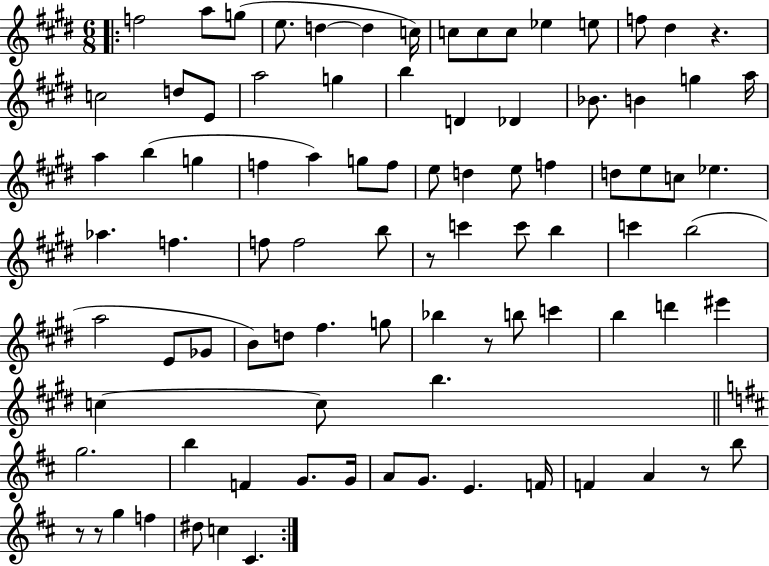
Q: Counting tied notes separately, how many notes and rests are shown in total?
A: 90